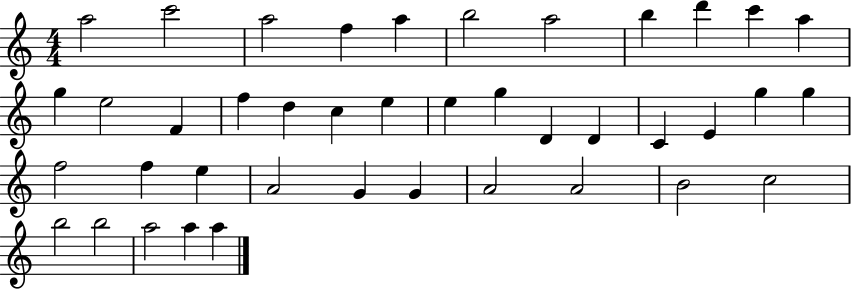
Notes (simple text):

A5/h C6/h A5/h F5/q A5/q B5/h A5/h B5/q D6/q C6/q A5/q G5/q E5/h F4/q F5/q D5/q C5/q E5/q E5/q G5/q D4/q D4/q C4/q E4/q G5/q G5/q F5/h F5/q E5/q A4/h G4/q G4/q A4/h A4/h B4/h C5/h B5/h B5/h A5/h A5/q A5/q